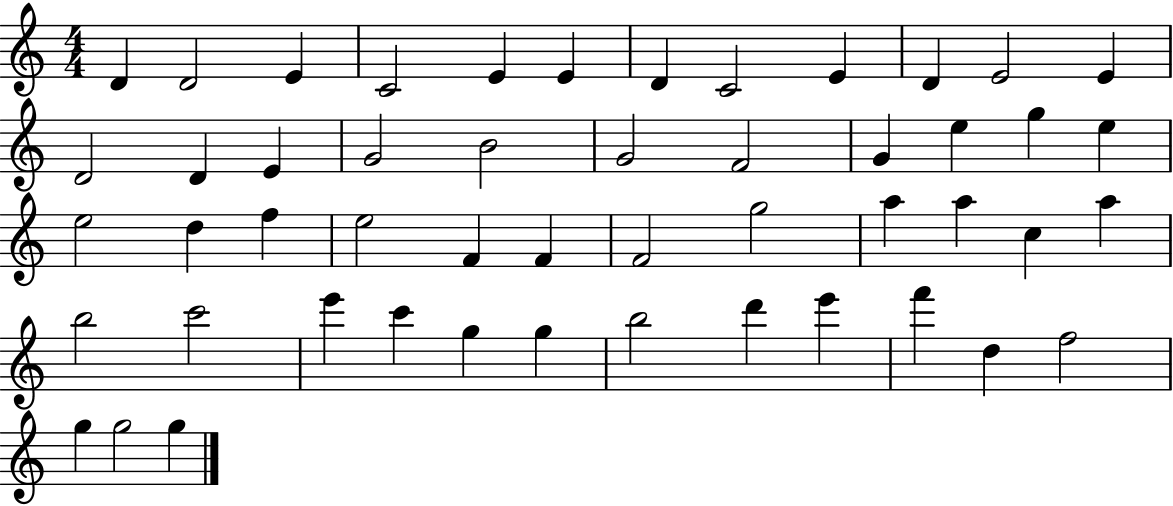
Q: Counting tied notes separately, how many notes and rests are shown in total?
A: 50